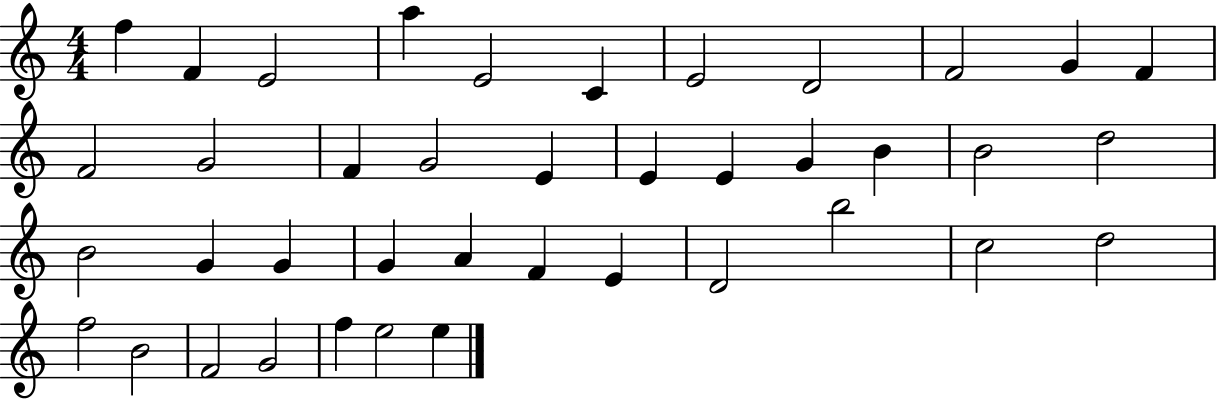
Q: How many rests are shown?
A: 0